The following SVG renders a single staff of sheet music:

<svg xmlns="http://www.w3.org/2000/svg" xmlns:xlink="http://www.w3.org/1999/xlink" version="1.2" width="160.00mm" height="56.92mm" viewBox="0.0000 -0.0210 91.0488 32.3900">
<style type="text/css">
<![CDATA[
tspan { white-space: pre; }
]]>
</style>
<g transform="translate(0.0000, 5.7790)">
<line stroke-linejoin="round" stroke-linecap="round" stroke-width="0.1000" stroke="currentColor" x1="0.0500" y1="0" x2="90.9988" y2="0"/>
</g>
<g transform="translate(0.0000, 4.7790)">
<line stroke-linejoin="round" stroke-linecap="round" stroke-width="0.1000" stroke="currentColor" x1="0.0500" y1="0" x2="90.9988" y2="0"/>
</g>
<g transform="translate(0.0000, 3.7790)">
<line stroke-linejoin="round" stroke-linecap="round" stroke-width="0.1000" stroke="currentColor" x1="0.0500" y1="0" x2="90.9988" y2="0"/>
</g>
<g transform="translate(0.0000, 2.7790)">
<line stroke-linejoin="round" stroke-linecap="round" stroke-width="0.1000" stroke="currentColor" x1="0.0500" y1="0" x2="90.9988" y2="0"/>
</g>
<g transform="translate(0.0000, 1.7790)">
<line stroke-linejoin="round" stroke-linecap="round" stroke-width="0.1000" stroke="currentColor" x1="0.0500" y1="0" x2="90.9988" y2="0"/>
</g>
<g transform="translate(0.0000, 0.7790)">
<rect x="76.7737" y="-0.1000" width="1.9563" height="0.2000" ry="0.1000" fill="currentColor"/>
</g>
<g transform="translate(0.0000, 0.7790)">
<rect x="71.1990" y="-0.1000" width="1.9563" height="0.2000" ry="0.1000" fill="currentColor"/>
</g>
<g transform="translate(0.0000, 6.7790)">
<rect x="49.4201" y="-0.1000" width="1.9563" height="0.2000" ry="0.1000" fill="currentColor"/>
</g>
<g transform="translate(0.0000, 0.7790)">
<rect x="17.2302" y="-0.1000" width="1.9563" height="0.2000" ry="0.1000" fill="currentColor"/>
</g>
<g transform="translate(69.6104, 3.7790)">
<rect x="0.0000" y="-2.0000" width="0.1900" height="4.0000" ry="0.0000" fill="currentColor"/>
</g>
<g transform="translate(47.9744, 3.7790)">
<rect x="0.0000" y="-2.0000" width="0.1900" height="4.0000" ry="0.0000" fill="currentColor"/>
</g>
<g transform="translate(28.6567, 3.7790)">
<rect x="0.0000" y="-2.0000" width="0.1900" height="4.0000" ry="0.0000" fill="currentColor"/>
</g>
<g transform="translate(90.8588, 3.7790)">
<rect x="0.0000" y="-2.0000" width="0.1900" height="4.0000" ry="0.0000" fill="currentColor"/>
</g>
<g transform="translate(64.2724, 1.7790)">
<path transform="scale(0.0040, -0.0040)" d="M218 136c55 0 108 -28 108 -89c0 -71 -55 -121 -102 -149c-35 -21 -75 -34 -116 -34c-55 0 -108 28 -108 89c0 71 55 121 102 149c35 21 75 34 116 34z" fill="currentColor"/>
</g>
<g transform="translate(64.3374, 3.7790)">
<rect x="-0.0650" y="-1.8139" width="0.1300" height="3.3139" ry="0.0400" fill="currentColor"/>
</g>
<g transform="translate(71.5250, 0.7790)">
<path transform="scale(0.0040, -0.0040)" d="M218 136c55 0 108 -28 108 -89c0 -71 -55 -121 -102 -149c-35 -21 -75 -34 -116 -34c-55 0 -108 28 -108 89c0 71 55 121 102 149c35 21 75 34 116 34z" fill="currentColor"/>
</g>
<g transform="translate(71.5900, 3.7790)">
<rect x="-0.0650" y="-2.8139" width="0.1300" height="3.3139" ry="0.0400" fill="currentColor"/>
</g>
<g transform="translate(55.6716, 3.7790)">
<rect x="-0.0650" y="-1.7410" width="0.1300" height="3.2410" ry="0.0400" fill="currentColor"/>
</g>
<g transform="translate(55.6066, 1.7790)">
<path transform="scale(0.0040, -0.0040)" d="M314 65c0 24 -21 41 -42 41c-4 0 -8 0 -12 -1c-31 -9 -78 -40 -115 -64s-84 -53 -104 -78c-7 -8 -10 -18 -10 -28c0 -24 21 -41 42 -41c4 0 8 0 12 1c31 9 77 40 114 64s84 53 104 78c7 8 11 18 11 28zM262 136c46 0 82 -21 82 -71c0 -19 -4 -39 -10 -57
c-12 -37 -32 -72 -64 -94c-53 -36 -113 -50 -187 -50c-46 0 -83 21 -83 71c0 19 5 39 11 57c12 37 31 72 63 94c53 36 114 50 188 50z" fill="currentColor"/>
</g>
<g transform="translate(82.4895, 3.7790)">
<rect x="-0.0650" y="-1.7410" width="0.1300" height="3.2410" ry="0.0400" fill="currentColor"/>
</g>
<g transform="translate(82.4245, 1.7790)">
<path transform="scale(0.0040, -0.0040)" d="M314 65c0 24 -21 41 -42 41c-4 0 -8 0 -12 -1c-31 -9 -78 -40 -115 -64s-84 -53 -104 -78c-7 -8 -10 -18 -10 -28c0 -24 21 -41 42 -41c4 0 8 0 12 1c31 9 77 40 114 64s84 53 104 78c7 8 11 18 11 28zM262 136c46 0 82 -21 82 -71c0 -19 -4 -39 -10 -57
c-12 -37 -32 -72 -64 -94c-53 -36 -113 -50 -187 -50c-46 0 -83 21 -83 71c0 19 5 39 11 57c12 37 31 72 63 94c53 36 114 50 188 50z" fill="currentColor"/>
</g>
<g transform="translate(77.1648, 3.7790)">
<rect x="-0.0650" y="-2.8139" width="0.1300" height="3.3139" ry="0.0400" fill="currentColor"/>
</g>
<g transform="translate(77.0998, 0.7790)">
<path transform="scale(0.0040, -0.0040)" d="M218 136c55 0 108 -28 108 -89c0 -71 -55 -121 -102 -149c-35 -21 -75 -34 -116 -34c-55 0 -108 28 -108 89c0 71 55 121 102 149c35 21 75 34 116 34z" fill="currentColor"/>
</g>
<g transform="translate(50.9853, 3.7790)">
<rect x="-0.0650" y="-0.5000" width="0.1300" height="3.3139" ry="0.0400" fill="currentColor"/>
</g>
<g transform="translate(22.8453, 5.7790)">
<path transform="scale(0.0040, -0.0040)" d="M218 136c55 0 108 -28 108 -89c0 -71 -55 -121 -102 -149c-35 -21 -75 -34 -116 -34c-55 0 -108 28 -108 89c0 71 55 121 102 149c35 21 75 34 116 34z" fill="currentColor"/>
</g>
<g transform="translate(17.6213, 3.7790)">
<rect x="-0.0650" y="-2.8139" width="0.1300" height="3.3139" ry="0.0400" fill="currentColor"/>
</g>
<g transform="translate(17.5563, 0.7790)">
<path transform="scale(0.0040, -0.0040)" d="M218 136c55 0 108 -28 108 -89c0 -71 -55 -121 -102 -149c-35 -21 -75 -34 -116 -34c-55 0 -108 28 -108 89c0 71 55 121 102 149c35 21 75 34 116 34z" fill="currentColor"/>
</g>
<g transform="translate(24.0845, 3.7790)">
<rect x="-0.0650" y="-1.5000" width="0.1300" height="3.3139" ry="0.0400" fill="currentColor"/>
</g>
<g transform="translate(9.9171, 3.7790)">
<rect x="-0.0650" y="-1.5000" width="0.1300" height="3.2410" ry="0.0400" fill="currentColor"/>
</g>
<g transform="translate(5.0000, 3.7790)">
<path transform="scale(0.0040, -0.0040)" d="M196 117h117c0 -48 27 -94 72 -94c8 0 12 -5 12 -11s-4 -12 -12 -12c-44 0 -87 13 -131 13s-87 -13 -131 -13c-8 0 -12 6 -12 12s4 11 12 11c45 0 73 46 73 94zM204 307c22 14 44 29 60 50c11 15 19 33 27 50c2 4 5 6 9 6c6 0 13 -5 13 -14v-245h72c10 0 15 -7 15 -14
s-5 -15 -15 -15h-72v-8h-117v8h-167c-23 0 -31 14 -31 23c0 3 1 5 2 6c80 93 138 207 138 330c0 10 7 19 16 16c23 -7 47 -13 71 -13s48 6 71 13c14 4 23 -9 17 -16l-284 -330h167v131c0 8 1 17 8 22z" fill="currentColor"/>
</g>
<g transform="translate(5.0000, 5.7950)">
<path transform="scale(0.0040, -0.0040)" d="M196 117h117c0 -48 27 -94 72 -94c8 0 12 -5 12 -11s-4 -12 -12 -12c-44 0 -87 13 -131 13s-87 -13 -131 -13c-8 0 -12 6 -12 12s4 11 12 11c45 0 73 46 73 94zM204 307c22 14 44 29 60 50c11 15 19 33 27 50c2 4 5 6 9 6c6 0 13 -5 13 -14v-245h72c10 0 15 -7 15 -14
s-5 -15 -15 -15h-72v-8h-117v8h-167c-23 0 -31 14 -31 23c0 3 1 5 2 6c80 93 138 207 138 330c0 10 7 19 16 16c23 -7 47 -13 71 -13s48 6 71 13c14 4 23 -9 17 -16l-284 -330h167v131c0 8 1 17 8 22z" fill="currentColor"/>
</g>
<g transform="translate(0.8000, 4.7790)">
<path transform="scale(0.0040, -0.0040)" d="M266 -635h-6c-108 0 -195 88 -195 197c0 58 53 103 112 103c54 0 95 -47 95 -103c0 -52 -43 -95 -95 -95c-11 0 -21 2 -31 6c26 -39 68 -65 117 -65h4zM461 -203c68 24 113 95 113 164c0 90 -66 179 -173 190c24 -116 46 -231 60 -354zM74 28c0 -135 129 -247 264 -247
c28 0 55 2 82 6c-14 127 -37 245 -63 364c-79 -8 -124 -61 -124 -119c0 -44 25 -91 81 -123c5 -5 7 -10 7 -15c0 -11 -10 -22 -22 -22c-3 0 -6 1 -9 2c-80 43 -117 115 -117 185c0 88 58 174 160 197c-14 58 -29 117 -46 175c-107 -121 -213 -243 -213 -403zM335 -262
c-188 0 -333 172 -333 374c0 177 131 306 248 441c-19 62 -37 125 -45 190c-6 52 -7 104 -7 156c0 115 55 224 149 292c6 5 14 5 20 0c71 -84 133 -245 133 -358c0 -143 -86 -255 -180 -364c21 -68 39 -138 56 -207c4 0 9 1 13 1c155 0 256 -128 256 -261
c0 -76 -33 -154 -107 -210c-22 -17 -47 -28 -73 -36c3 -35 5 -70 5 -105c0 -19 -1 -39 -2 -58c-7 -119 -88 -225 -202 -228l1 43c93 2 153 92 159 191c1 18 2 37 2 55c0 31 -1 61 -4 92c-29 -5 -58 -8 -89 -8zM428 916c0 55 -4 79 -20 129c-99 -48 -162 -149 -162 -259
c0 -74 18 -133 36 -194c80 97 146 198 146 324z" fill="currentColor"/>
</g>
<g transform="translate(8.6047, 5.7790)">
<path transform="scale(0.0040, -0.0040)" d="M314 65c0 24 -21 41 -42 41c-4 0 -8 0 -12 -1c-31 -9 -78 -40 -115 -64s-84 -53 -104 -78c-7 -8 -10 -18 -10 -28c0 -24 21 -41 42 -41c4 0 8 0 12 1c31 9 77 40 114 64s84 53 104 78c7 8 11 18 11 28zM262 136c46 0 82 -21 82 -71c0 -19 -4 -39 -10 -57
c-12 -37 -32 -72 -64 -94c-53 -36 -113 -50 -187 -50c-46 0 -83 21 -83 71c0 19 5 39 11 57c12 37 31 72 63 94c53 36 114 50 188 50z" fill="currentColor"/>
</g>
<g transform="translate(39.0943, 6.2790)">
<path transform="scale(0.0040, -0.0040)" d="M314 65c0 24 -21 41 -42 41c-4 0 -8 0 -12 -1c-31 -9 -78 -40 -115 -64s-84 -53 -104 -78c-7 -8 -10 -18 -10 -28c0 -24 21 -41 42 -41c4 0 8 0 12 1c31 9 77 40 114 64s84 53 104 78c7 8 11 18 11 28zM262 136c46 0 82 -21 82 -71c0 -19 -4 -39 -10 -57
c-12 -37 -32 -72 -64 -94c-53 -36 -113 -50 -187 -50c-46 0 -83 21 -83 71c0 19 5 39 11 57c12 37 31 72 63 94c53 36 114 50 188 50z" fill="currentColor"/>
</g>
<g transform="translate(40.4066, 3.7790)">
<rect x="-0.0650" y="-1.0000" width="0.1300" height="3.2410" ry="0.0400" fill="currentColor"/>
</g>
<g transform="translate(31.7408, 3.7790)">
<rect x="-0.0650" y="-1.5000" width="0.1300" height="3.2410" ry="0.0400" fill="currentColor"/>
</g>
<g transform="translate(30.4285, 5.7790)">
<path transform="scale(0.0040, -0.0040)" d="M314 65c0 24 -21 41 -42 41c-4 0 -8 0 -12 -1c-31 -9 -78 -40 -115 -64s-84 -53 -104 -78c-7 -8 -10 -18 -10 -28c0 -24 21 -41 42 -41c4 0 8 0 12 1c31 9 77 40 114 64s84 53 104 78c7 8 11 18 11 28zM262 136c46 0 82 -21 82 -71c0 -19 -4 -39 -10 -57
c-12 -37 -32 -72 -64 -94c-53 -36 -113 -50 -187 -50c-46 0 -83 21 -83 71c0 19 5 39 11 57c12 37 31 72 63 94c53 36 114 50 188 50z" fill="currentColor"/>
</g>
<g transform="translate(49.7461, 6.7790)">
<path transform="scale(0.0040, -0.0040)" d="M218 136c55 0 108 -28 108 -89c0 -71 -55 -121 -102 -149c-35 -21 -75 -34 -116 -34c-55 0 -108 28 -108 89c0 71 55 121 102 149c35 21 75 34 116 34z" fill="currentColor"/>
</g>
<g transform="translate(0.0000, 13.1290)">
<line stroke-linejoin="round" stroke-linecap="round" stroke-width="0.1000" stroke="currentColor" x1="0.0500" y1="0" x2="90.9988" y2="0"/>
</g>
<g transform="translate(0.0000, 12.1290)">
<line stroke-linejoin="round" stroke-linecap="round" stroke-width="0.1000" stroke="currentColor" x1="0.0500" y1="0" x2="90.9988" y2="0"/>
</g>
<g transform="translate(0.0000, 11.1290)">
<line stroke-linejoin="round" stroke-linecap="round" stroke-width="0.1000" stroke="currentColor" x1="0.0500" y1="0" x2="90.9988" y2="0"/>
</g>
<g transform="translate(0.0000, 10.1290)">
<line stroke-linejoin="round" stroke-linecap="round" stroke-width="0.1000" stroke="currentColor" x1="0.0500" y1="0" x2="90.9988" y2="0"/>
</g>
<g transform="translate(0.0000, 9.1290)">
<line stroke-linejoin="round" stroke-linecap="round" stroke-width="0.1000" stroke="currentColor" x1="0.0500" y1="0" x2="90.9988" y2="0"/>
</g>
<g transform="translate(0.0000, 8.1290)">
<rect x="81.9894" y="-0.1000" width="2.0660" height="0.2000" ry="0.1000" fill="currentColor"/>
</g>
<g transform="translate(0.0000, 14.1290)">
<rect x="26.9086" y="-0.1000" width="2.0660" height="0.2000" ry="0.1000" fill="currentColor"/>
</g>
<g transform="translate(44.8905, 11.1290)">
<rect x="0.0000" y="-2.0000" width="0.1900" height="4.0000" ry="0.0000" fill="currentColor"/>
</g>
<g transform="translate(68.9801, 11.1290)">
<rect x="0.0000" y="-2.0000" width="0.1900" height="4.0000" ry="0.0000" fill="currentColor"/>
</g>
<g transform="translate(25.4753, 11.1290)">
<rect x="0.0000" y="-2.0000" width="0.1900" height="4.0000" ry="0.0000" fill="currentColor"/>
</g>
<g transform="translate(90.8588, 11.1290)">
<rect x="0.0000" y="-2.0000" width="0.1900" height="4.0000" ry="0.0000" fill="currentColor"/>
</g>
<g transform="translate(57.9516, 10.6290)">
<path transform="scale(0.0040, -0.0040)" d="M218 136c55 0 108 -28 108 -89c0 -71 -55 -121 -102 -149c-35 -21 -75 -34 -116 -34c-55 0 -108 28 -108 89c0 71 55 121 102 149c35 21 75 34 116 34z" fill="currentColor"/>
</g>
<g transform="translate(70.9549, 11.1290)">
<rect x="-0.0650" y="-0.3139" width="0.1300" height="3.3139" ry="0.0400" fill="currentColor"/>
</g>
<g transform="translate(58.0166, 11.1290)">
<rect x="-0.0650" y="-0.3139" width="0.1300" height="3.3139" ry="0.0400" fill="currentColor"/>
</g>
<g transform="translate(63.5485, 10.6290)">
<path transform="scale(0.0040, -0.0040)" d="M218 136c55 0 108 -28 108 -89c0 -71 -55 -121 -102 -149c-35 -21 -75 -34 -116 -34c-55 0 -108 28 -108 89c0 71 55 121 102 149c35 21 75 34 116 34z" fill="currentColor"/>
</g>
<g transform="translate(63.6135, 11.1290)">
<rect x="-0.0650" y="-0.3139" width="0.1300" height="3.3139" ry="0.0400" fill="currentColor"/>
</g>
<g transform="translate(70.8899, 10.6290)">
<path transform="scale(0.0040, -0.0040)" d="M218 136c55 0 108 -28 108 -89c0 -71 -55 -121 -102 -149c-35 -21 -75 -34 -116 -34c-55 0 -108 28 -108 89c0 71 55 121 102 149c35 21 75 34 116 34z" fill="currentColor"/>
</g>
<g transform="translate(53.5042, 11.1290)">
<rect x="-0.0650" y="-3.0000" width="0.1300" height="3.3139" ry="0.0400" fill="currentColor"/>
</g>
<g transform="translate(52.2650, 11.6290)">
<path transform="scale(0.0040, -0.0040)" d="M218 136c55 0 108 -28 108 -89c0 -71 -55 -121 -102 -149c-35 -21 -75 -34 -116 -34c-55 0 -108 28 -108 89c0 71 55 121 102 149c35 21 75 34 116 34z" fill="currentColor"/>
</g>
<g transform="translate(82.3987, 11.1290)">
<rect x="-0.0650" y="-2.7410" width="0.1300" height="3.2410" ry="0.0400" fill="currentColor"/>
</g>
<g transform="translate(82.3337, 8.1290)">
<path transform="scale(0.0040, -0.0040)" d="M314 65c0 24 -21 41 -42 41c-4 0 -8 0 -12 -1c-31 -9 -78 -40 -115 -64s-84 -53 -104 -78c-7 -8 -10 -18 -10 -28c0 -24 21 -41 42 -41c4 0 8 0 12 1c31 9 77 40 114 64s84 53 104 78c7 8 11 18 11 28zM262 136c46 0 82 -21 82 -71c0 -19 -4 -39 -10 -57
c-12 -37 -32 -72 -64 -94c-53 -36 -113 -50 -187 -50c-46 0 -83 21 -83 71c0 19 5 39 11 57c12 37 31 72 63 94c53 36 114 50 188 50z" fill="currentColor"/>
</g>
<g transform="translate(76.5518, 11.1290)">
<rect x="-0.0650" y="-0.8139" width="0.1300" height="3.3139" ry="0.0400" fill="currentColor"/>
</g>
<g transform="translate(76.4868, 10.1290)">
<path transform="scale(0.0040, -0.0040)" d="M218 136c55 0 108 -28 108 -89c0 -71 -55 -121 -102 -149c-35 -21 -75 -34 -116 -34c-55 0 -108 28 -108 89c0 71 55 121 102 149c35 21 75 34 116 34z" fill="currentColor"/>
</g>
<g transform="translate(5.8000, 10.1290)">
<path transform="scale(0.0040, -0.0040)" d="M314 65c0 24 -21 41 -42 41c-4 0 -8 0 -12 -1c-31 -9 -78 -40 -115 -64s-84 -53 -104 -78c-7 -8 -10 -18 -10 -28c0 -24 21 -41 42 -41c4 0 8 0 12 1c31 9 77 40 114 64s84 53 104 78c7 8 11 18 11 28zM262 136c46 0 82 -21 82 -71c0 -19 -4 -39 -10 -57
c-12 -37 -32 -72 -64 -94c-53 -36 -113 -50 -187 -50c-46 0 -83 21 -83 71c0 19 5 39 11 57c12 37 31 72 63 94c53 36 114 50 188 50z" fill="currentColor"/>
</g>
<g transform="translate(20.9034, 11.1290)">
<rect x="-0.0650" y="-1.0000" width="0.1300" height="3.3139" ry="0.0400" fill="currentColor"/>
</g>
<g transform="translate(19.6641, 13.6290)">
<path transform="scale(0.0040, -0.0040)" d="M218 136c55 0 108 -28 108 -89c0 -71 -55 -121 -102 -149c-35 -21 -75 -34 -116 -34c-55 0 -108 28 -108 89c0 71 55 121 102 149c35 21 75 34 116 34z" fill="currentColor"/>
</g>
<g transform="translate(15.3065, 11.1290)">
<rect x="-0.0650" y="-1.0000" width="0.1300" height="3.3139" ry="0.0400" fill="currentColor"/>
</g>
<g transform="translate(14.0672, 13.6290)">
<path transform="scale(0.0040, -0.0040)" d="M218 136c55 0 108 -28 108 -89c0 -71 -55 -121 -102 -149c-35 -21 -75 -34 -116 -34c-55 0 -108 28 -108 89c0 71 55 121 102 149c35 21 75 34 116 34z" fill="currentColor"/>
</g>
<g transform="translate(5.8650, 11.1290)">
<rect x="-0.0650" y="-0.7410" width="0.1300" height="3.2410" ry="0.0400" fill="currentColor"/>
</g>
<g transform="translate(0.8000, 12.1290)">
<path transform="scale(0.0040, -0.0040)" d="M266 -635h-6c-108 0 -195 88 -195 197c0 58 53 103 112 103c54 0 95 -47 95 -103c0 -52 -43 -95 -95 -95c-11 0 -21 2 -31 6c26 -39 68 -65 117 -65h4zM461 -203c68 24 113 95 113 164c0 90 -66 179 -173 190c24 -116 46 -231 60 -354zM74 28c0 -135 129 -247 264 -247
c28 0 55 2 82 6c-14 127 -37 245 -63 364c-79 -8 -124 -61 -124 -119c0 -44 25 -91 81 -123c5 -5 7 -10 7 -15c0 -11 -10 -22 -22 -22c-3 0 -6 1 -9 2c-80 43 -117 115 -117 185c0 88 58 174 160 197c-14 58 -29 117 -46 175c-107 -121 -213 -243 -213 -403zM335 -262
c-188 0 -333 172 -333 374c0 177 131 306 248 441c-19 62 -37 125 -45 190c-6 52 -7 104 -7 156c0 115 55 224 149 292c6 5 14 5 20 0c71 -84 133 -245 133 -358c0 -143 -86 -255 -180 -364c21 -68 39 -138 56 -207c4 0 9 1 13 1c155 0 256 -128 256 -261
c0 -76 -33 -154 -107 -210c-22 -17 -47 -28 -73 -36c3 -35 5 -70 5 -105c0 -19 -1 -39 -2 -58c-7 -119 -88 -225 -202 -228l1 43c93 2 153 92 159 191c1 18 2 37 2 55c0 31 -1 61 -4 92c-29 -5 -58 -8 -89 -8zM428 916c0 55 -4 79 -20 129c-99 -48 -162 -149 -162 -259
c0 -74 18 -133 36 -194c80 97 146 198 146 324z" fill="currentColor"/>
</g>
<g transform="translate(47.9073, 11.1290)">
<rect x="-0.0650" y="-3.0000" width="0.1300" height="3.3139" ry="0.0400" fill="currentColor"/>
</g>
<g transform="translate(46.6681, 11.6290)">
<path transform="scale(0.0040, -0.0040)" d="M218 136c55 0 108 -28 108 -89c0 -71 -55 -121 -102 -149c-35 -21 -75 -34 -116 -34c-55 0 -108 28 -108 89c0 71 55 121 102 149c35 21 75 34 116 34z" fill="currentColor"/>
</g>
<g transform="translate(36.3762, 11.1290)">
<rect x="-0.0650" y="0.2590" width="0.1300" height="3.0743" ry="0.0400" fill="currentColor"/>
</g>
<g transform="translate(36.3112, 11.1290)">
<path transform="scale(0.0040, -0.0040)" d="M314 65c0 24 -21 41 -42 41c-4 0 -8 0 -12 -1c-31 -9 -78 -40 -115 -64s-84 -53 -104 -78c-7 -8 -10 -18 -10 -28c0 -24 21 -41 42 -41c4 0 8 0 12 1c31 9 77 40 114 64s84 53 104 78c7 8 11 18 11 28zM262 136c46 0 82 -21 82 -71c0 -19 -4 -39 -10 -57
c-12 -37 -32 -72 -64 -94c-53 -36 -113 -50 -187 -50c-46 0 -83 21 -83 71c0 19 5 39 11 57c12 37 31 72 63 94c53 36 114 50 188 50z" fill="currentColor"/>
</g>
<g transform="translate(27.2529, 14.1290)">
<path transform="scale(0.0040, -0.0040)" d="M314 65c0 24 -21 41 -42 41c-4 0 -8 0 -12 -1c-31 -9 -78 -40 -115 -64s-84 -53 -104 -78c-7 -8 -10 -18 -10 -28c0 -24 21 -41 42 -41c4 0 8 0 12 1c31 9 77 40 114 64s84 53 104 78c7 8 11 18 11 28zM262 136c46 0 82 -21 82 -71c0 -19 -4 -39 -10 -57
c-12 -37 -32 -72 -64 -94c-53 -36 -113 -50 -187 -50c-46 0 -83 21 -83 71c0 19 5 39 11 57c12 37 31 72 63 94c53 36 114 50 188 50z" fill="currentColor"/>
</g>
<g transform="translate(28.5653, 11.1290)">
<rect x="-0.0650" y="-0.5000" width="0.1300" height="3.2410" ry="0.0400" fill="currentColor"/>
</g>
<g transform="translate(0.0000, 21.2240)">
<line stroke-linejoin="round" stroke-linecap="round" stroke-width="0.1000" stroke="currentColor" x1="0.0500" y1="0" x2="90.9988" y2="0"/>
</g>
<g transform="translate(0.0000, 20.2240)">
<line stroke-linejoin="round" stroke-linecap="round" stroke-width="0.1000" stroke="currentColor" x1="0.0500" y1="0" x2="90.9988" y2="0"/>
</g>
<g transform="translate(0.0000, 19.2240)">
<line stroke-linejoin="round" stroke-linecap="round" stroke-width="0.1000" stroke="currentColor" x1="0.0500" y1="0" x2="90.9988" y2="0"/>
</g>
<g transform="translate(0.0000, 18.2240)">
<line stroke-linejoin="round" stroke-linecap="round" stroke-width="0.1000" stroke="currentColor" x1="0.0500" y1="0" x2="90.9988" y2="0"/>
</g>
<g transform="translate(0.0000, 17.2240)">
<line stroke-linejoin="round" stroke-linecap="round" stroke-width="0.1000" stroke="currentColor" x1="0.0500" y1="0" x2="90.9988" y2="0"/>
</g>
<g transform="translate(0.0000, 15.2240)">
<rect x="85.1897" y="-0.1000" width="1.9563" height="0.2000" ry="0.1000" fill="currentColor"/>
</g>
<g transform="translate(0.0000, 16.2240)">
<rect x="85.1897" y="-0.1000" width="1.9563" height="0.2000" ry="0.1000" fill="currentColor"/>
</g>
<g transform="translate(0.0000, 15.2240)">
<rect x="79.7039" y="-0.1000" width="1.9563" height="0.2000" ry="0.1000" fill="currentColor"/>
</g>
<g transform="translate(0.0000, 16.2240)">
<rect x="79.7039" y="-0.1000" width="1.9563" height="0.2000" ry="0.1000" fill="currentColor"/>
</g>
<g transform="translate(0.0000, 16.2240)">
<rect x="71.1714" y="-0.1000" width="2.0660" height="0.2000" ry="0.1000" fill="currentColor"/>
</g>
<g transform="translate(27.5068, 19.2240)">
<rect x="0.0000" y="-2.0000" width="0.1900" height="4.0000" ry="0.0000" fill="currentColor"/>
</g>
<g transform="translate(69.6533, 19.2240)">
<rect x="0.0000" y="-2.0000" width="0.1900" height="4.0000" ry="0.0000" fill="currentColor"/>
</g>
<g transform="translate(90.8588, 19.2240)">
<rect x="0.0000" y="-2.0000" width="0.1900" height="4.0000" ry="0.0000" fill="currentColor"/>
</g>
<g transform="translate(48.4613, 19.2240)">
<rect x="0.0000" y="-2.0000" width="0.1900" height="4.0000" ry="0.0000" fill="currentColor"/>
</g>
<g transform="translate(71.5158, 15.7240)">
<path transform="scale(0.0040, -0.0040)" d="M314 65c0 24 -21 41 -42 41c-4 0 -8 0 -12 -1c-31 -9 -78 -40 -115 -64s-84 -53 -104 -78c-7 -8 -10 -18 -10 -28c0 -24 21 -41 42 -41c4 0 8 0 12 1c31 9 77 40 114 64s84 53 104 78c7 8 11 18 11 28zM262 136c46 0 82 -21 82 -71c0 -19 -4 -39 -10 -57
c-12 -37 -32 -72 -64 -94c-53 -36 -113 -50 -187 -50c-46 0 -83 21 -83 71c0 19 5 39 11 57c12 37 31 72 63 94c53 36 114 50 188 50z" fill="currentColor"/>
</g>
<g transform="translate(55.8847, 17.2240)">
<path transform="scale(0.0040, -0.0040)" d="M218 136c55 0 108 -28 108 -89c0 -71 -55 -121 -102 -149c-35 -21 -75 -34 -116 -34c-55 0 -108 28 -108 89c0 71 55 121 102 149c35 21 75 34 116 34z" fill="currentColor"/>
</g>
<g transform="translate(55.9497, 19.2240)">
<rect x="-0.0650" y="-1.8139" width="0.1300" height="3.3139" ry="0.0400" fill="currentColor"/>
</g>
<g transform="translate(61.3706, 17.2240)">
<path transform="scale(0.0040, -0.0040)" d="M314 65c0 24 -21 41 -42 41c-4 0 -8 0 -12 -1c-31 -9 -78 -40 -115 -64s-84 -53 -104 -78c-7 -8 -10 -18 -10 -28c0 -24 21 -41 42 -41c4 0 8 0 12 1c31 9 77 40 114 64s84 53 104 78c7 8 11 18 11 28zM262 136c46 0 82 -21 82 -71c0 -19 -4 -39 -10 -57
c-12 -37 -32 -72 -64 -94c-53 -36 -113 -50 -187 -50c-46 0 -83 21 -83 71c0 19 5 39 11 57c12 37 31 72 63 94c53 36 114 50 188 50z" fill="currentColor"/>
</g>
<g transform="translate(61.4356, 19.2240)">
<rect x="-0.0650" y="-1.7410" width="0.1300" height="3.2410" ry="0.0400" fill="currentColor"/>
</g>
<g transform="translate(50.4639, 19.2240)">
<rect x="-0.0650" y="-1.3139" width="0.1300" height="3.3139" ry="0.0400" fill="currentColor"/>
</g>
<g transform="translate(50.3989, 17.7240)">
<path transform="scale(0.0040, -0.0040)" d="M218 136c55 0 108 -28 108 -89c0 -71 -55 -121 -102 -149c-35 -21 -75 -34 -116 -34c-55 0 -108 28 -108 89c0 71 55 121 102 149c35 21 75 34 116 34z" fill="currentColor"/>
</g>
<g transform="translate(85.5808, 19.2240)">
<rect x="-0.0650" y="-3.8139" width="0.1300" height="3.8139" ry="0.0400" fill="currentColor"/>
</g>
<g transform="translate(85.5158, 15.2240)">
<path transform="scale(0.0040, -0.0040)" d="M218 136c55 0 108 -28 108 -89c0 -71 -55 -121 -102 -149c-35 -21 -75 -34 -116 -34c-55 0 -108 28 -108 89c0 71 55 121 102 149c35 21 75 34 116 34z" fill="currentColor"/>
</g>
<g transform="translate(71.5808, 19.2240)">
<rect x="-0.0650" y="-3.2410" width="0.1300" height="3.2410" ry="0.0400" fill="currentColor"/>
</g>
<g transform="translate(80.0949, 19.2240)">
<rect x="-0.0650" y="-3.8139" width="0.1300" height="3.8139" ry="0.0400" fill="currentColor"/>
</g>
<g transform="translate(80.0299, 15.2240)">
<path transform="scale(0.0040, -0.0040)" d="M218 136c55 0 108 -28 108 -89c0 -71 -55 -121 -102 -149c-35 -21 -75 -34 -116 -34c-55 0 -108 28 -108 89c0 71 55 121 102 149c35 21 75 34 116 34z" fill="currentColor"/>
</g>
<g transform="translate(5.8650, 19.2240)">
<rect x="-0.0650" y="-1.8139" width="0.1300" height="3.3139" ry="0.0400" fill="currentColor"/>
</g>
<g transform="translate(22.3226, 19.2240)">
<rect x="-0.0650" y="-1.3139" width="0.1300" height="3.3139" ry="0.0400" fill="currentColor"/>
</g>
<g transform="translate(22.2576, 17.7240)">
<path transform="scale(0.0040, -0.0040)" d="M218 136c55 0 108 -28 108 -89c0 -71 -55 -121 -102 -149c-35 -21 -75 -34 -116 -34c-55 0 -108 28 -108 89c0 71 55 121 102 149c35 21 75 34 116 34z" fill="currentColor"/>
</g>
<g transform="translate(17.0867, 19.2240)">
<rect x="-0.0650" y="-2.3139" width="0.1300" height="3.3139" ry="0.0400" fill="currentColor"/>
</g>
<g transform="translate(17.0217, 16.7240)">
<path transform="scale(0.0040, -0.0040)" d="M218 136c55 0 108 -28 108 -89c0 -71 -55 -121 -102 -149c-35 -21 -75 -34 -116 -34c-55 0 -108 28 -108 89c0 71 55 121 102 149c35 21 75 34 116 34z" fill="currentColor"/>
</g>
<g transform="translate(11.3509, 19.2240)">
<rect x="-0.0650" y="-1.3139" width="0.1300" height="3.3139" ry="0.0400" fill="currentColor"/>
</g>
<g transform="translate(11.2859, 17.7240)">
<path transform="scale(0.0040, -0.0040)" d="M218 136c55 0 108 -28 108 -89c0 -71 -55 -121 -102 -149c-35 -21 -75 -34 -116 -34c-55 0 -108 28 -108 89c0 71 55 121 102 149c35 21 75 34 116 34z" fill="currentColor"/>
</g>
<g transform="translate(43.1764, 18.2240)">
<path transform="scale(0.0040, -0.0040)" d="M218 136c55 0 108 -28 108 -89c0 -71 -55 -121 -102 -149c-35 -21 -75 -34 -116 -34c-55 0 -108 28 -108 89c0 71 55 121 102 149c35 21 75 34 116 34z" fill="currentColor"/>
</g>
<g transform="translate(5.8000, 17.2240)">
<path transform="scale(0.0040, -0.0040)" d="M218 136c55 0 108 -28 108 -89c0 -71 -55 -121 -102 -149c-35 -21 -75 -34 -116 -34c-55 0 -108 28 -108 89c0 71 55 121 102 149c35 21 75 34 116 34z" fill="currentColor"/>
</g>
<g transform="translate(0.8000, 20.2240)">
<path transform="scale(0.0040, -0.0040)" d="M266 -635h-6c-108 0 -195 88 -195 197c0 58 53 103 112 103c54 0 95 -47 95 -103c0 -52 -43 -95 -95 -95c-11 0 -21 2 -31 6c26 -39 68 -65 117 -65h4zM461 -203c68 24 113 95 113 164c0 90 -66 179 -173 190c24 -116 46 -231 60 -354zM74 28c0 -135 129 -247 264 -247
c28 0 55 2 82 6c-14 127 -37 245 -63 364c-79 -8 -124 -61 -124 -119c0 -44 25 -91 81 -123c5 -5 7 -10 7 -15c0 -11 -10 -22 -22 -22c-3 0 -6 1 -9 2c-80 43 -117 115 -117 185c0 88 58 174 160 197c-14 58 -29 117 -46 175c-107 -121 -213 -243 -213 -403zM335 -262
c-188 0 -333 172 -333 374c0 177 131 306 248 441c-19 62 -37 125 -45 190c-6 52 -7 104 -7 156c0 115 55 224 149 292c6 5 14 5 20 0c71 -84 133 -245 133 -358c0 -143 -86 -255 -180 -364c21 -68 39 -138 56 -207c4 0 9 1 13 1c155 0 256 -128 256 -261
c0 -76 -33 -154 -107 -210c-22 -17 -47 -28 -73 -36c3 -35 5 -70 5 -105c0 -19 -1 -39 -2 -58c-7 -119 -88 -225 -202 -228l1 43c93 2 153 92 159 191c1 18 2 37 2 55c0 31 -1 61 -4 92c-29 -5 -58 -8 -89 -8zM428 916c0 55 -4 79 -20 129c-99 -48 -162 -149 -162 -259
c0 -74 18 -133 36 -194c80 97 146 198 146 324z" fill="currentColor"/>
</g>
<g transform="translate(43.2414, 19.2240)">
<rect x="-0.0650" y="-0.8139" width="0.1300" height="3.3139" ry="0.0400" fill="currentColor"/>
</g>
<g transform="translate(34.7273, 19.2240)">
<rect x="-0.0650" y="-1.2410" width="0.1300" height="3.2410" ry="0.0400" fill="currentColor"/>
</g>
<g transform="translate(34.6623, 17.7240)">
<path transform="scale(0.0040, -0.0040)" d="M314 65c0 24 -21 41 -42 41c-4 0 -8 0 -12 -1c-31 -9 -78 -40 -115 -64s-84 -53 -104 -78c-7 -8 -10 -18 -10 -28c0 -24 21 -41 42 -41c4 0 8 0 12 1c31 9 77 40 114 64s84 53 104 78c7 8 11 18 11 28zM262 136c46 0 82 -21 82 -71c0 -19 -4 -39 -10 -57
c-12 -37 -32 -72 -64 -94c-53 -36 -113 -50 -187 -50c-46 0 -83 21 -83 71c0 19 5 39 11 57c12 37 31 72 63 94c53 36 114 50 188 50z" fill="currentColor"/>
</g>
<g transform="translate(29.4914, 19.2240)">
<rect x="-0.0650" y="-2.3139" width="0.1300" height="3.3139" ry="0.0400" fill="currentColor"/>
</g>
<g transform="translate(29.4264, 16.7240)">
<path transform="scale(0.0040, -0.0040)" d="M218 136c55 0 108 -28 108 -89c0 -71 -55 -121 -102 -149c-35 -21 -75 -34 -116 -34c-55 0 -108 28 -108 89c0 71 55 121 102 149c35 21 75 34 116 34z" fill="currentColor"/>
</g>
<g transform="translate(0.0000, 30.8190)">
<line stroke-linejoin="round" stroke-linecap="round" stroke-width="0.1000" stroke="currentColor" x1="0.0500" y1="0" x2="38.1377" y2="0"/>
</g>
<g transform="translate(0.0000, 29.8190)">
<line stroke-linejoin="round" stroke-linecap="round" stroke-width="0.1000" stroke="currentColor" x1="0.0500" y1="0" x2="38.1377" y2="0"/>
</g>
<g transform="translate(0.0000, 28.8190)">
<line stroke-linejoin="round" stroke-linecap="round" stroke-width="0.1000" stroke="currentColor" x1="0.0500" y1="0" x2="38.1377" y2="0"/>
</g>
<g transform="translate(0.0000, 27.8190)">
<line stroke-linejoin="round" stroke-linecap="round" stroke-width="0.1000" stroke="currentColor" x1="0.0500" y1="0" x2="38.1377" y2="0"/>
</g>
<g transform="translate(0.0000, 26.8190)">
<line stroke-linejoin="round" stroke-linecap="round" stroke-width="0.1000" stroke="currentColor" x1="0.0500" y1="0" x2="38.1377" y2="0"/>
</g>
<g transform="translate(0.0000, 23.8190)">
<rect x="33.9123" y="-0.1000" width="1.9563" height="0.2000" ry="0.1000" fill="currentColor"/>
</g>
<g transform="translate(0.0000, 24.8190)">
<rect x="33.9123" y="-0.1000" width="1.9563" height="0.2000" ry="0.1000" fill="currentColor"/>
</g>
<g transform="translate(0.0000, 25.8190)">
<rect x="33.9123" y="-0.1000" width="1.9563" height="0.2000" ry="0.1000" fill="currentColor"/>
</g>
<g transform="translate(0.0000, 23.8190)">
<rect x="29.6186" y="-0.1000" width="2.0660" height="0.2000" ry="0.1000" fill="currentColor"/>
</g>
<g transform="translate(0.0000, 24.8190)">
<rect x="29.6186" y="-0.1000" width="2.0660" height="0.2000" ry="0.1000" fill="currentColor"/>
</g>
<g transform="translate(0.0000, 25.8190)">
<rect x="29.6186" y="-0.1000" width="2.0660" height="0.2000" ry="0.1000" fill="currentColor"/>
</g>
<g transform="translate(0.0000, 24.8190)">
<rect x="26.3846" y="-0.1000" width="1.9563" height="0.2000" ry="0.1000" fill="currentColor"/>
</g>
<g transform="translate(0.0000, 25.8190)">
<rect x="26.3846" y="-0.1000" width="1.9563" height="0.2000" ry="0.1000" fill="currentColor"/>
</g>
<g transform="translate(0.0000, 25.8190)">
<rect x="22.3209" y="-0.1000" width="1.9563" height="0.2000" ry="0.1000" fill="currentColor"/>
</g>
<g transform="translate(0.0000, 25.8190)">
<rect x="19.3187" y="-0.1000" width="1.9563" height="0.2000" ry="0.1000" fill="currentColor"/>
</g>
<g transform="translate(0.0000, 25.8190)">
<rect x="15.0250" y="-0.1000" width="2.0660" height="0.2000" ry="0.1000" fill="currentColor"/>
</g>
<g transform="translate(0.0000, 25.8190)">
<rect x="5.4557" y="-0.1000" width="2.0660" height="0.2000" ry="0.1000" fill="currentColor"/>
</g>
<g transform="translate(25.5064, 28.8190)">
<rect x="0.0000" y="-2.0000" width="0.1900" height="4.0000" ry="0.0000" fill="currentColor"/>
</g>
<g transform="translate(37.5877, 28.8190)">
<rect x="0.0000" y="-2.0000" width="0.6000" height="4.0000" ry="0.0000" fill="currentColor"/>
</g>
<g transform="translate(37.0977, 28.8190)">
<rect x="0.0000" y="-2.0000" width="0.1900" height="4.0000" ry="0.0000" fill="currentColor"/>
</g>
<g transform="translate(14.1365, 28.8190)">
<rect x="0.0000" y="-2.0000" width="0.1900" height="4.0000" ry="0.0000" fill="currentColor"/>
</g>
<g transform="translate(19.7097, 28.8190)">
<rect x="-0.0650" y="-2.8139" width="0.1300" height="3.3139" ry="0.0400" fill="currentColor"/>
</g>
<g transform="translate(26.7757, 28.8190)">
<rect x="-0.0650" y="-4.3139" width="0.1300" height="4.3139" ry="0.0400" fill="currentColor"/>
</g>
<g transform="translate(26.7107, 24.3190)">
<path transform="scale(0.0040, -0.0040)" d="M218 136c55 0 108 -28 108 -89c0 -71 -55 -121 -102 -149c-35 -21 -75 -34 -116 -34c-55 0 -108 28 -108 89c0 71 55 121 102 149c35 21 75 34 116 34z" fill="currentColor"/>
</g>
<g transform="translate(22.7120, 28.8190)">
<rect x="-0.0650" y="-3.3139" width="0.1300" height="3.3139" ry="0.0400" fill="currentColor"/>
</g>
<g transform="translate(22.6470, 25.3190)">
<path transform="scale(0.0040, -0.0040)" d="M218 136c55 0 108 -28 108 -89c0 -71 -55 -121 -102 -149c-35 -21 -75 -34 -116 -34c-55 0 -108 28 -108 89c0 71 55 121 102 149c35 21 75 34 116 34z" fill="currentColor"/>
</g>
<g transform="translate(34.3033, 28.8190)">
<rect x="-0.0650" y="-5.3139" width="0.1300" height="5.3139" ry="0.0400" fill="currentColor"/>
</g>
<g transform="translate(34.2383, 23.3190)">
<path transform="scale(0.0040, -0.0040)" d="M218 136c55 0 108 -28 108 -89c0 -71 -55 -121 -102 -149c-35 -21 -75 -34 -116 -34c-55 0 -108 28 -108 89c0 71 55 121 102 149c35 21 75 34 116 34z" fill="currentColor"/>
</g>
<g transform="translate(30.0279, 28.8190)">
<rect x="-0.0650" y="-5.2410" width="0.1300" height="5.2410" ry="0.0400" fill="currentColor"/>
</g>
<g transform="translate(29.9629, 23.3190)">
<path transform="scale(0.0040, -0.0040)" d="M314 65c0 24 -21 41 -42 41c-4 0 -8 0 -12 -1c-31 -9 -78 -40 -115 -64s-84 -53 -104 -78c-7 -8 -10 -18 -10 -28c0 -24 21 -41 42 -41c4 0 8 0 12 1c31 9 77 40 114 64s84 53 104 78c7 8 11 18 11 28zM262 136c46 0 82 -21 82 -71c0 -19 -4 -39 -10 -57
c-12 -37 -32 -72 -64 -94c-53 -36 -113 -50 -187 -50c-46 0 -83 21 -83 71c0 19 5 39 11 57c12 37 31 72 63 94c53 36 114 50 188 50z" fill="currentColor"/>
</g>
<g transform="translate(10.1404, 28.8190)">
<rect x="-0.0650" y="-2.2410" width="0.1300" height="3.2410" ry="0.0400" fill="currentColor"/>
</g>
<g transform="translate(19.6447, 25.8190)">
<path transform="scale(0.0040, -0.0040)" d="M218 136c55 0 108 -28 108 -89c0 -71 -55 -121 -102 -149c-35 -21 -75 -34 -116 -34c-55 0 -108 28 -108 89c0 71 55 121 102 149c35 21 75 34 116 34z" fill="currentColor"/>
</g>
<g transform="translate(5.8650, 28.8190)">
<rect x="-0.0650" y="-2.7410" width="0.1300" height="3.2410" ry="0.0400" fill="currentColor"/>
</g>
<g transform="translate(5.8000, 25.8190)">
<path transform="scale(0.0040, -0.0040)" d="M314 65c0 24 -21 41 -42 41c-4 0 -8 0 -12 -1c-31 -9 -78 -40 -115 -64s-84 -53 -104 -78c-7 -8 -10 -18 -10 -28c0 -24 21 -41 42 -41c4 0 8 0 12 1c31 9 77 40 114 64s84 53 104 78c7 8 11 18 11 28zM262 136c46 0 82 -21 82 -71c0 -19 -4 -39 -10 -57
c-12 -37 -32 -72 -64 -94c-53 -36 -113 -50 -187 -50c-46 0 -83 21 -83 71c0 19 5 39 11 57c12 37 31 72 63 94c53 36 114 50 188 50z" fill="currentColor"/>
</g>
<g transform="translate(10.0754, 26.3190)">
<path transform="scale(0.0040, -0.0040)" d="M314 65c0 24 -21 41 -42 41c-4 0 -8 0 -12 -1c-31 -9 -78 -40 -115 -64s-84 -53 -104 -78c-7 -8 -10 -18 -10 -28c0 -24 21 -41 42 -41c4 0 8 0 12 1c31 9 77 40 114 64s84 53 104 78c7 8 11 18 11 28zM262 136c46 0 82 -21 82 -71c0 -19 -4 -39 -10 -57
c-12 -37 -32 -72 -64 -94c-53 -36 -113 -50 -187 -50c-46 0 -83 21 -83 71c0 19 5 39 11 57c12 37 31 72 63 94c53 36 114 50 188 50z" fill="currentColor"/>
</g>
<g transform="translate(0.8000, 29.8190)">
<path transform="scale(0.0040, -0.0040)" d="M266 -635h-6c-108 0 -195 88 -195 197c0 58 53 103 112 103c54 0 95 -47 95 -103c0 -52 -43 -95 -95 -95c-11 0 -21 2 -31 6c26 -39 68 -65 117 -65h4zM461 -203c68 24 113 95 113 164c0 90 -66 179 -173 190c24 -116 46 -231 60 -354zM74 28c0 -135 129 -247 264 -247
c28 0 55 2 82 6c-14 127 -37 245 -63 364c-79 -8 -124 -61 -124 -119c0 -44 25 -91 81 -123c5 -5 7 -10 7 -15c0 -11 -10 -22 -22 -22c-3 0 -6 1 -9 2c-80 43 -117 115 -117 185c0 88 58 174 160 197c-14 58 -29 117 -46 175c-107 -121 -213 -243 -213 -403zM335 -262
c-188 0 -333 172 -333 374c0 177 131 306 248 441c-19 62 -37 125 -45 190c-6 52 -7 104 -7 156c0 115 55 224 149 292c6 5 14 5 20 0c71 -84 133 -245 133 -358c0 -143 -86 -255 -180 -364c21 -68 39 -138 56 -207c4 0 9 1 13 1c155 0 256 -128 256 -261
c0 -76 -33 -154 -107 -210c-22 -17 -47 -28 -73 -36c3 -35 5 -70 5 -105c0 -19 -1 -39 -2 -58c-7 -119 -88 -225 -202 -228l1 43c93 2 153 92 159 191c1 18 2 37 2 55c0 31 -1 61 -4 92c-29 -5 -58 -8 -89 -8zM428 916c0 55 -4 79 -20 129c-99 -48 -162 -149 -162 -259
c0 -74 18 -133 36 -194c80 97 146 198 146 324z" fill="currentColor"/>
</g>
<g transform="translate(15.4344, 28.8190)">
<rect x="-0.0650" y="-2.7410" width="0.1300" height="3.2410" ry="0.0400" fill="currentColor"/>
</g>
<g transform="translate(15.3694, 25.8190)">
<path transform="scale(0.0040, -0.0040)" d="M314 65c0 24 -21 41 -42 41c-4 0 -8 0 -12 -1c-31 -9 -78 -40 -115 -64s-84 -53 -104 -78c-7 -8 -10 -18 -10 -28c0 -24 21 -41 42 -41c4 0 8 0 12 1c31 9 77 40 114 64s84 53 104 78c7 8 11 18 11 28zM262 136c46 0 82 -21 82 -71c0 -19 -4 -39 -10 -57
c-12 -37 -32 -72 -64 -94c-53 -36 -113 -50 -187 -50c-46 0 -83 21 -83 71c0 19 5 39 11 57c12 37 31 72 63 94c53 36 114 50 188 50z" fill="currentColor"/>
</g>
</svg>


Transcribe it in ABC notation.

X:1
T:
M:4/4
L:1/8
K:C
E4 a2 E2 | E4 D4 | C2 f4 f2 | a2 a2 f4 |
d4 D2 D2 | C4 B4 | A2 A2 c2 c2 | c2 d2 a4 |
f2 e2 g2 e2 | g2 e4 d2 | e2 f2 f4 | b4 c'2 c'2 |
a4 g4 | a4 a2 b2 | d'2 f'4 f'2 |]